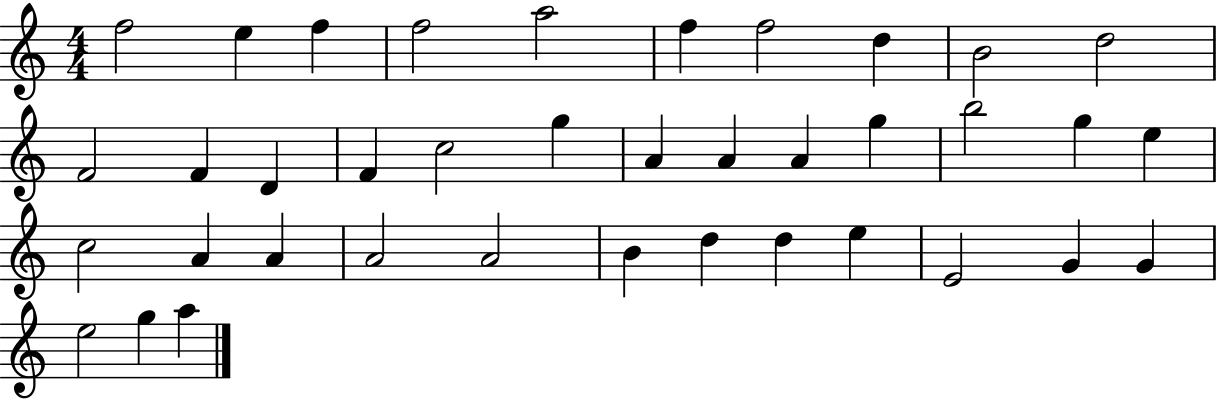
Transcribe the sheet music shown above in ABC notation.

X:1
T:
M:4/4
L:1/8
K:C
f4 e2 f2 | f4 a4 | f2 f4 d2 | B4 d4 |
F4 F2 D2 | F2 c4 g2 | A2 A2 A2 g2 | b4 g2 e2 |
c4 A2 A2 | A4 A4 | B2 d2 d2 e2 | E4 G2 G2 |
e4 g2 a2 |]